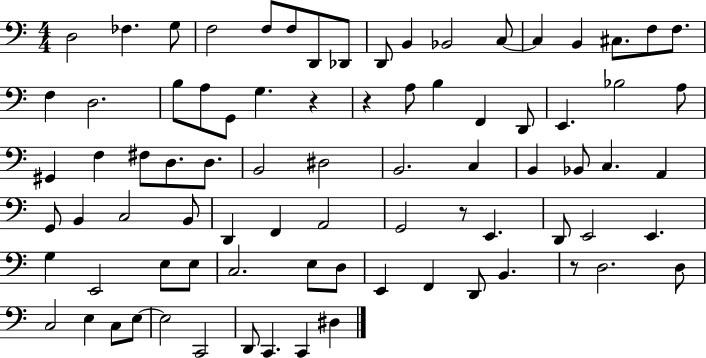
{
  \clef bass
  \numericTimeSignature
  \time 4/4
  \key c \major
  d2 fes4. g8 | f2 f8 f8 d,8 des,8 | d,8 b,4 bes,2 c8~ | c4 b,4 cis8. f8 f8. | \break f4 d2. | b8 a8 g,8 g4. r4 | r4 a8 b4 f,4 d,8 | e,4. bes2 a8 | \break gis,4 f4 fis8 d8. d8. | b,2 dis2 | b,2. c4 | b,4 bes,8 c4. a,4 | \break g,8 b,4 c2 b,8 | d,4 f,4 a,2 | g,2 r8 e,4. | d,8 e,2 e,4. | \break g4 e,2 e8 e8 | c2. e8 d8 | e,4 f,4 d,8 b,4. | r8 d2. d8 | \break c2 e4 c8 e8~ | e2 c,2 | d,8 c,4. c,4 dis4 | \bar "|."
}